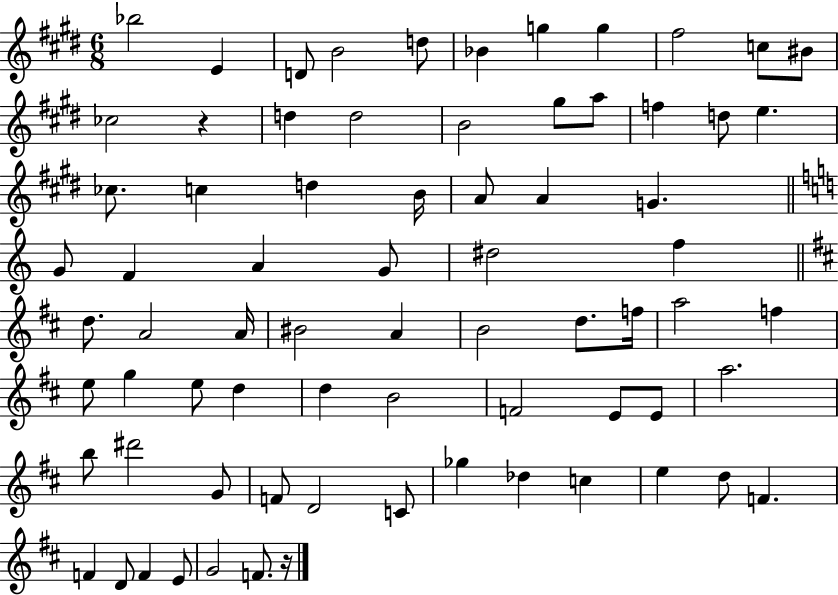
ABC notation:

X:1
T:
M:6/8
L:1/8
K:E
_b4 E2 | =D B4 =d | _B2 =g2 =g2 | f4 =c ^B |
_c4 z2 | =d2 =d4 | B4 g a | =f2 =d e3 |
_c3/2 =c2 =d2 B/2 | A A2 =G3 ||
K:Am
G F2 A2 G | ^d4 f2 ||
K:D
d3/2 A4 A/2 | ^B4 A2 | B4 d3/2 =f/2 | a4 =f2 |
e g2 e d2 | d2 B4 | =F4 E E | a6 |
b ^d'4 G | =F D4 =C | _g2 _d2 =c2 | e2 d =F3 |
=F2 D =F2 E | G4 =F3/2 z/2 |]